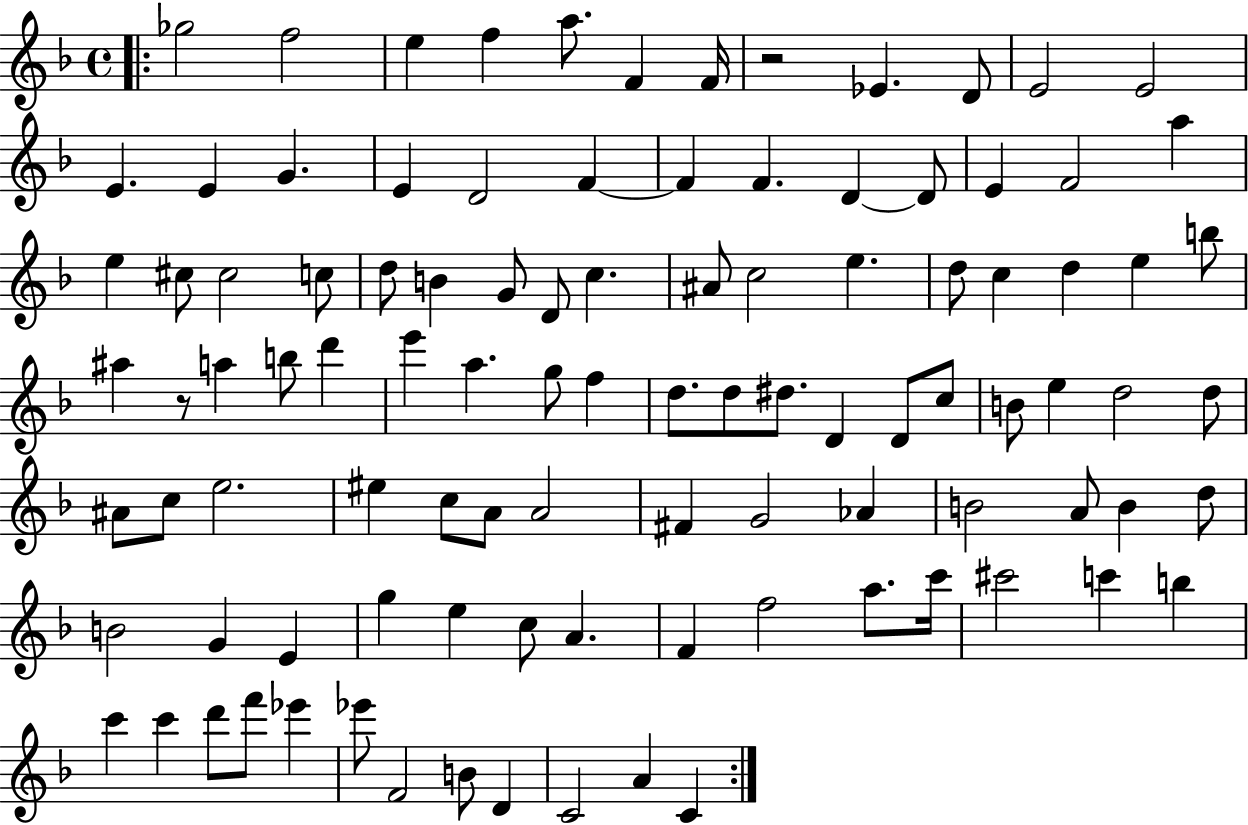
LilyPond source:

{
  \clef treble
  \time 4/4
  \defaultTimeSignature
  \key f \major
  \repeat volta 2 { \bar ".|:" ges''2 f''2 | e''4 f''4 a''8. f'4 f'16 | r2 ees'4. d'8 | e'2 e'2 | \break e'4. e'4 g'4. | e'4 d'2 f'4~ | f'4 f'4. d'4~ d'8 | e'4 f'2 a''4 | \break e''4 cis''8 cis''2 c''8 | d''8 b'4 g'8 d'8 c''4. | ais'8 c''2 e''4. | d''8 c''4 d''4 e''4 b''8 | \break ais''4 r8 a''4 b''8 d'''4 | e'''4 a''4. g''8 f''4 | d''8. d''8 dis''8. d'4 d'8 c''8 | b'8 e''4 d''2 d''8 | \break ais'8 c''8 e''2. | eis''4 c''8 a'8 a'2 | fis'4 g'2 aes'4 | b'2 a'8 b'4 d''8 | \break b'2 g'4 e'4 | g''4 e''4 c''8 a'4. | f'4 f''2 a''8. c'''16 | cis'''2 c'''4 b''4 | \break c'''4 c'''4 d'''8 f'''8 ees'''4 | ees'''8 f'2 b'8 d'4 | c'2 a'4 c'4 | }
}